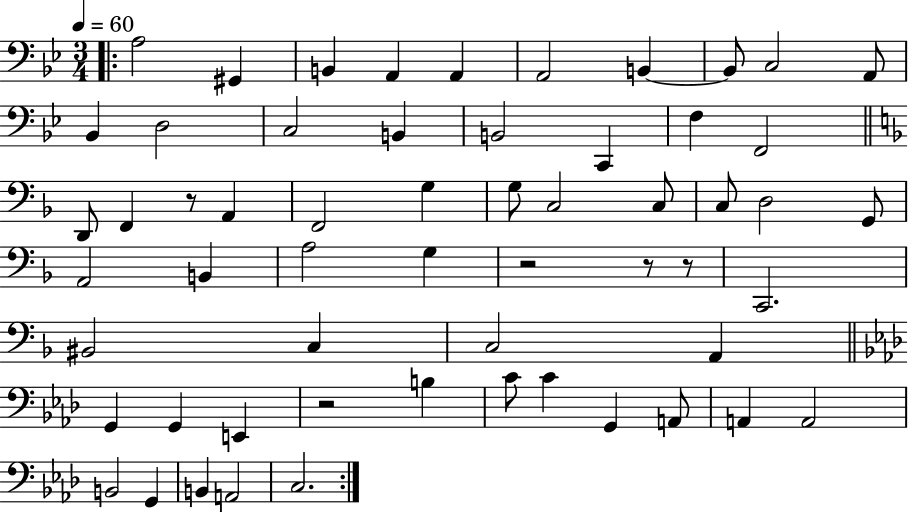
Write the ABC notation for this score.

X:1
T:
M:3/4
L:1/8
Q:1/4=60
K:Bb clef=bass
|: A,4 ^G,,2 | =B,,2 A,,2 A,,2 | A,,4 =B,,2- | =B,, C,4 A,, |
B,,2 D,4 | C,4 =B,,2 | =B,,4 C,,2 | F,2 F,,4 ||
K:F clef=bass
D,, F,,2 z A,,2 | F,,4 G,2 | G, C,4 C, | C, D,4 G,, |
A,,4 =B,,2 | A,4 G,2 | z4 z z | C,,6 |
^B,,4 C,2 | C,4 A,,2 ||
K:Fm clef=bass
G,,2 G,,2 =E,,2 | z4 =B,2 | C C2 G,,2 =A,, | =A,,2 =A,,4 |
=B,,4 G,,2 | =B,,2 =A,,4 | C,6 :|